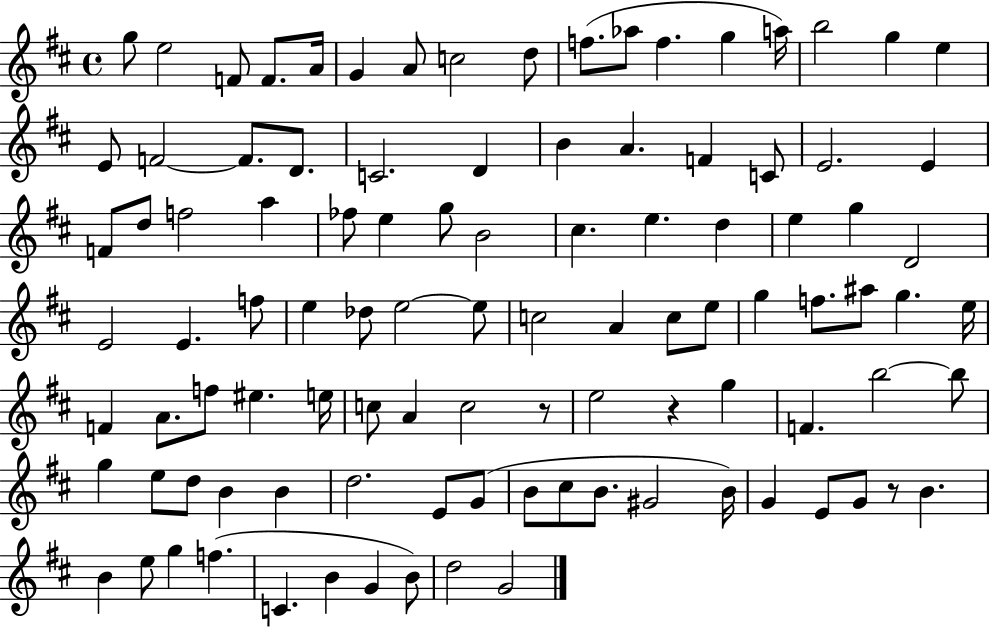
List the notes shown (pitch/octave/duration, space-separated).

G5/e E5/h F4/e F4/e. A4/s G4/q A4/e C5/h D5/e F5/e. Ab5/e F5/q. G5/q A5/s B5/h G5/q E5/q E4/e F4/h F4/e. D4/e. C4/h. D4/q B4/q A4/q. F4/q C4/e E4/h. E4/q F4/e D5/e F5/h A5/q Fb5/e E5/q G5/e B4/h C#5/q. E5/q. D5/q E5/q G5/q D4/h E4/h E4/q. F5/e E5/q Db5/e E5/h E5/e C5/h A4/q C5/e E5/e G5/q F5/e. A#5/e G5/q. E5/s F4/q A4/e. F5/e E#5/q. E5/s C5/e A4/q C5/h R/e E5/h R/q G5/q F4/q. B5/h B5/e G5/q E5/e D5/e B4/q B4/q D5/h. E4/e G4/e B4/e C#5/e B4/e. G#4/h B4/s G4/q E4/e G4/e R/e B4/q. B4/q E5/e G5/q F5/q. C4/q. B4/q G4/q B4/e D5/h G4/h